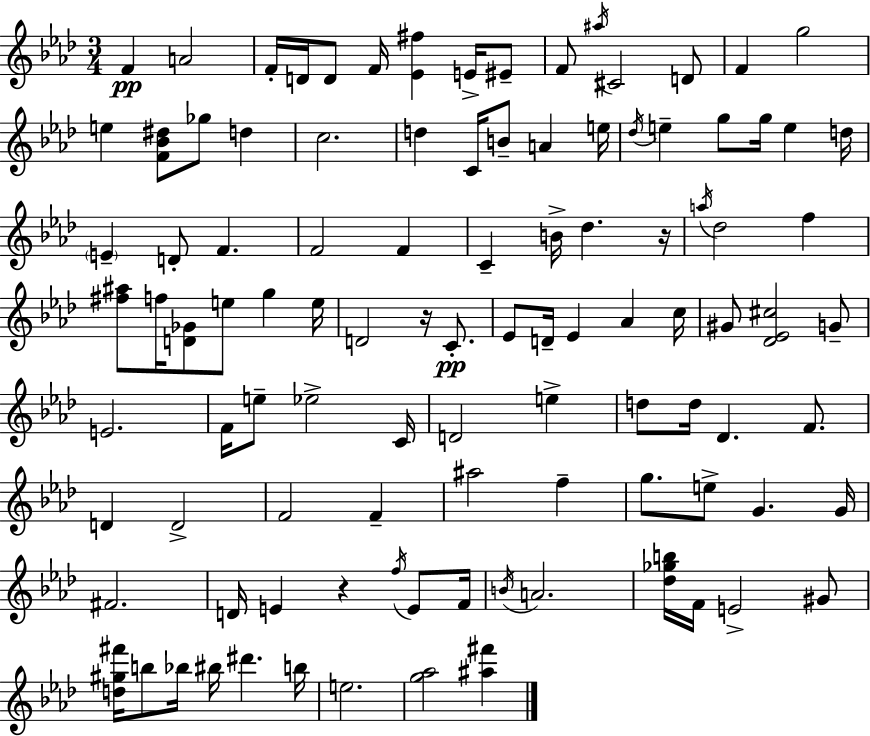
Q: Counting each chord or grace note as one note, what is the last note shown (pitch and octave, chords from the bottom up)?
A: [A#5,F#6]